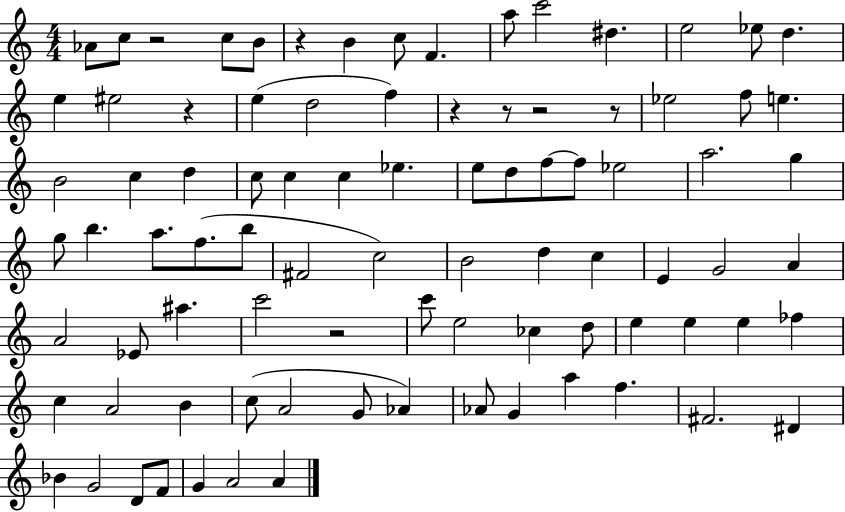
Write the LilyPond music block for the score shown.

{
  \clef treble
  \numericTimeSignature
  \time 4/4
  \key c \major
  aes'8 c''8 r2 c''8 b'8 | r4 b'4 c''8 f'4. | a''8 c'''2 dis''4. | e''2 ees''8 d''4. | \break e''4 eis''2 r4 | e''4( d''2 f''4) | r4 r8 r2 r8 | ees''2 f''8 e''4. | \break b'2 c''4 d''4 | c''8 c''4 c''4 ees''4. | e''8 d''8 f''8~ f''8 ees''2 | a''2. g''4 | \break g''8 b''4. a''8. f''8.( b''8 | fis'2 c''2) | b'2 d''4 c''4 | e'4 g'2 a'4 | \break a'2 ees'8 ais''4. | c'''2 r2 | c'''8 e''2 ces''4 d''8 | e''4 e''4 e''4 fes''4 | \break c''4 a'2 b'4 | c''8( a'2 g'8 aes'4) | aes'8 g'4 a''4 f''4. | fis'2. dis'4 | \break bes'4 g'2 d'8 f'8 | g'4 a'2 a'4 | \bar "|."
}